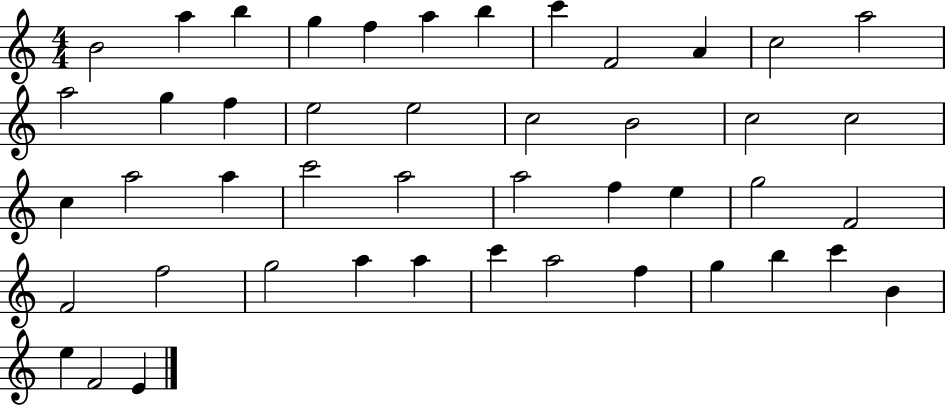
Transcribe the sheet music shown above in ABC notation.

X:1
T:
M:4/4
L:1/8
K:C
B4 a2 b2 | g2 f2 a2 b2 | c'2 F4 A2 | c4 a4 |
a4 g2 f2 | e4 e4 | c4 B4 | c4 c4 |
c2 a4 a2 | c'4 a4 | a4 f2 e2 | g4 F4 |
F4 f4 | g4 a2 a2 | c'2 a4 f2 | g2 b2 c'2 B2 |
e2 F4 E2 |]